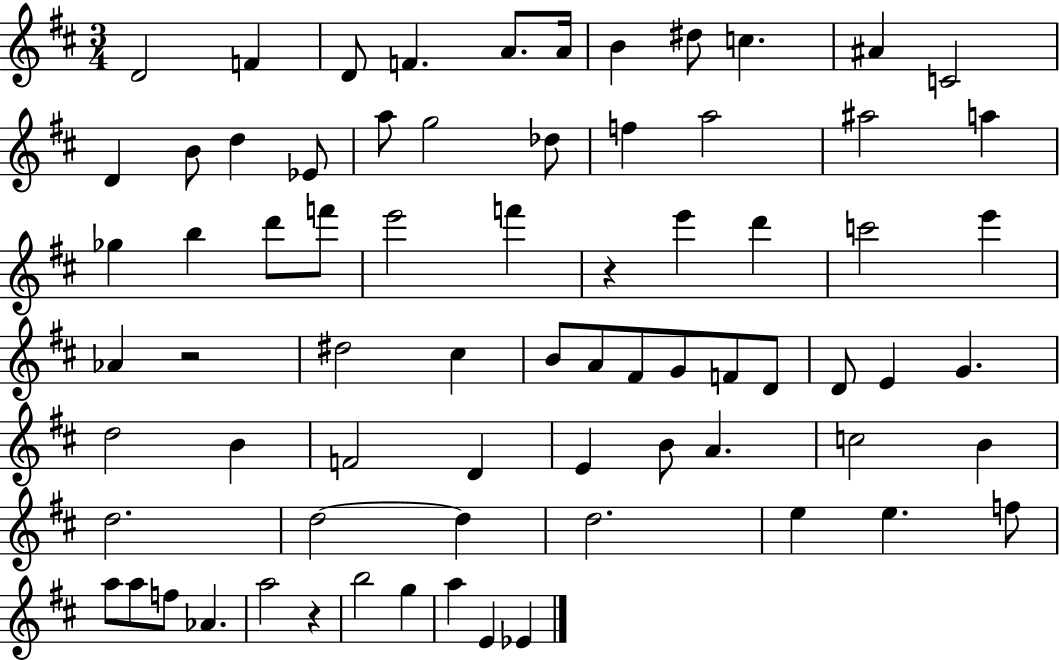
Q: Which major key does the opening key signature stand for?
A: D major